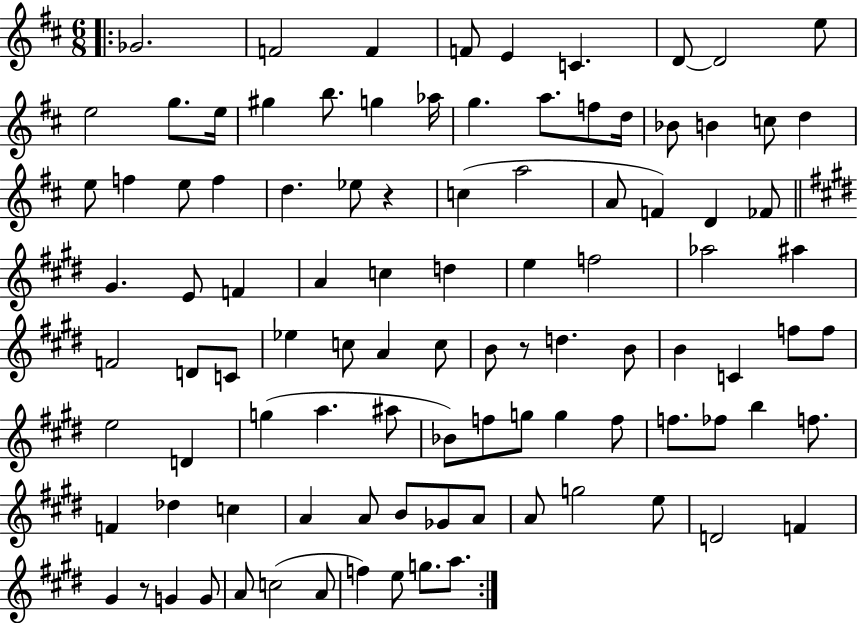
{
  \clef treble
  \numericTimeSignature
  \time 6/8
  \key d \major
  \repeat volta 2 { \bar ".|:" ges'2. | f'2 f'4 | f'8 e'4 c'4. | d'8~ d'2 e''8 | \break e''2 g''8. e''16 | gis''4 b''8. g''4 aes''16 | g''4. a''8. f''8 d''16 | bes'8 b'4 c''8 d''4 | \break e''8 f''4 e''8 f''4 | d''4. ees''8 r4 | c''4( a''2 | a'8 f'4) d'4 fes'8 | \break \bar "||" \break \key e \major gis'4. e'8 f'4 | a'4 c''4 d''4 | e''4 f''2 | aes''2 ais''4 | \break f'2 d'8 c'8 | ees''4 c''8 a'4 c''8 | b'8 r8 d''4. b'8 | b'4 c'4 f''8 f''8 | \break e''2 d'4 | g''4( a''4. ais''8 | bes'8) f''8 g''8 g''4 f''8 | f''8. fes''8 b''4 f''8. | \break f'4 des''4 c''4 | a'4 a'8 b'8 ges'8 a'8 | a'8 g''2 e''8 | d'2 f'4 | \break gis'4 r8 g'4 g'8 | a'8 c''2( a'8 | f''4) e''8 g''8. a''8. | }
}